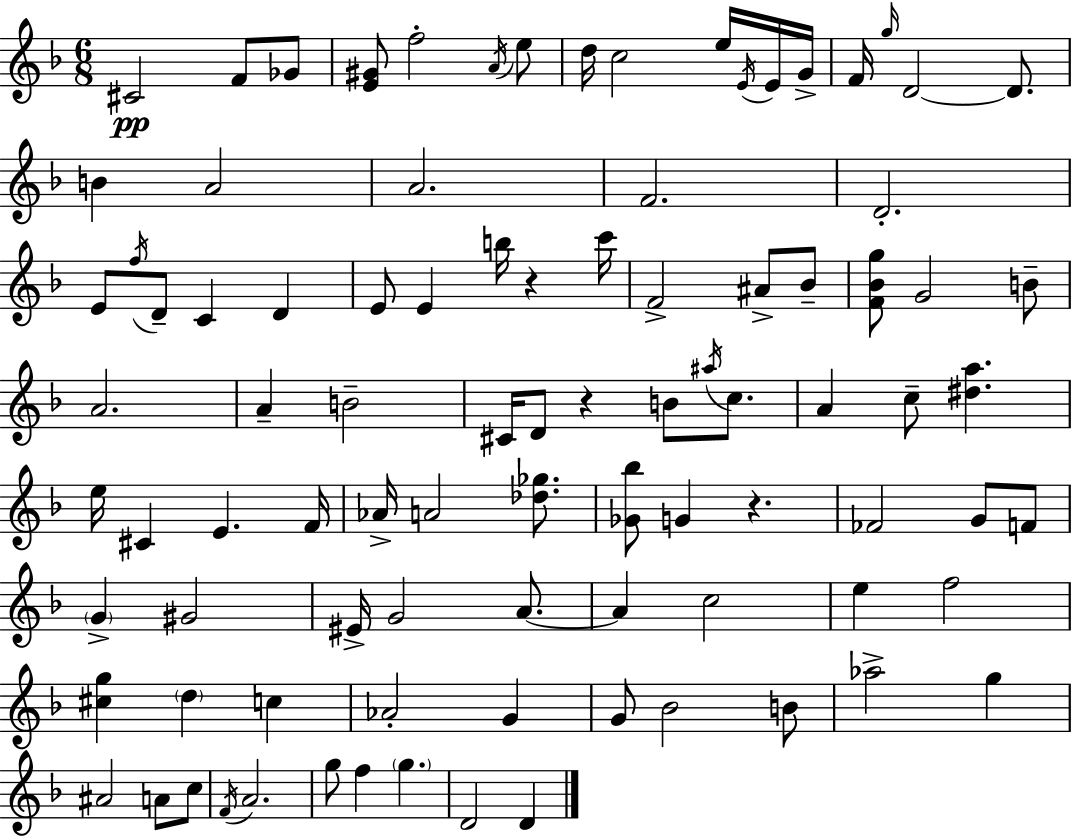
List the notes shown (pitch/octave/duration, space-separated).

C#4/h F4/e Gb4/e [E4,G#4]/e F5/h {A4/s} E5/e D5/s C5/h E5/s {E4/s} E4/s G4/s F4/s {G5/s} D4/h D4/e. B4/q A4/h A4/h. F4/h. D4/h. E4/e {F5/s} D4/e C4/q D4/q E4/e E4/q B5/s R/q C6/s F4/h A#4/e Bb4/e [F4,Bb4,G5]/e G4/h B4/e A4/h. A4/q B4/h C#4/s D4/e R/q B4/e {A#5/s} C5/e. A4/q C5/e [D#5,A5]/q. E5/s C#4/q E4/q. F4/s Ab4/s A4/h [Db5,Gb5]/e. [Gb4,Bb5]/e G4/q R/q. Fb4/h G4/e F4/e G4/q G#4/h E#4/s G4/h A4/e. A4/q C5/h E5/q F5/h [C#5,G5]/q D5/q C5/q Ab4/h G4/q G4/e Bb4/h B4/e Ab5/h G5/q A#4/h A4/e C5/e {F4/s} A4/h. G5/e F5/q G5/q. D4/h D4/q